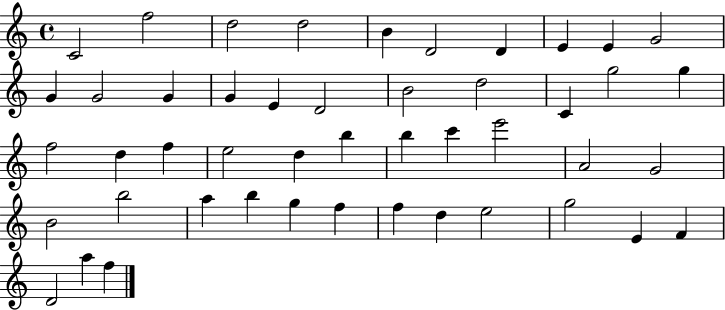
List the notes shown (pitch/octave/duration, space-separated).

C4/h F5/h D5/h D5/h B4/q D4/h D4/q E4/q E4/q G4/h G4/q G4/h G4/q G4/q E4/q D4/h B4/h D5/h C4/q G5/h G5/q F5/h D5/q F5/q E5/h D5/q B5/q B5/q C6/q E6/h A4/h G4/h B4/h B5/h A5/q B5/q G5/q F5/q F5/q D5/q E5/h G5/h E4/q F4/q D4/h A5/q F5/q